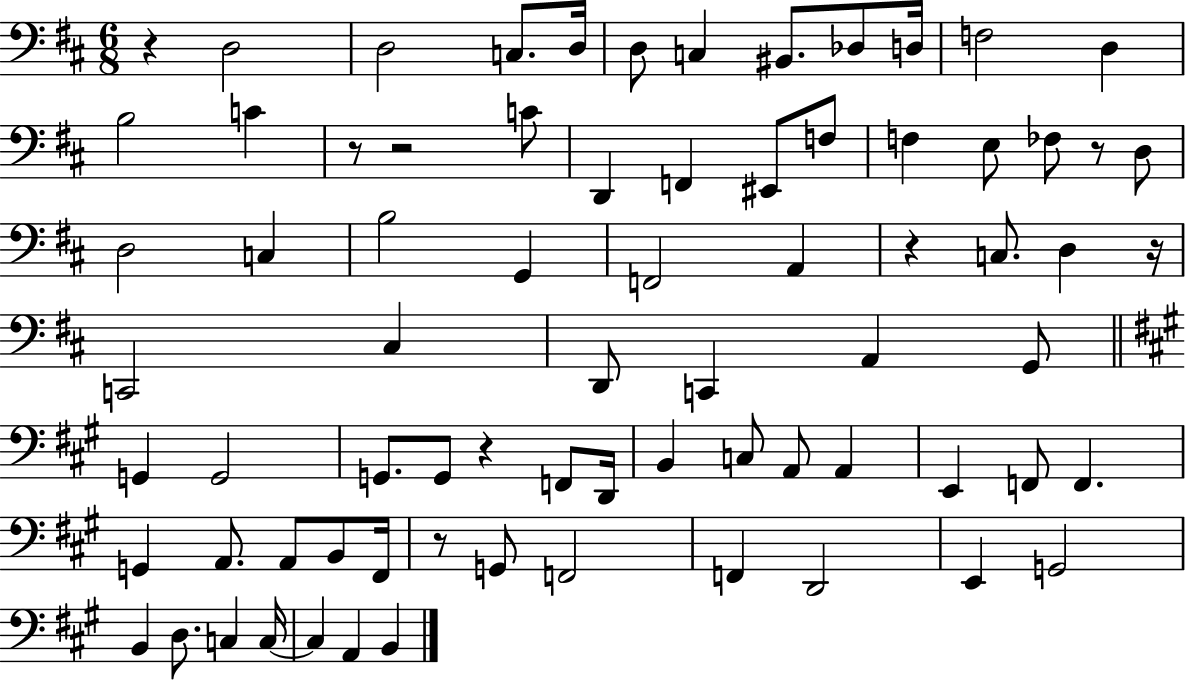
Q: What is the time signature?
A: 6/8